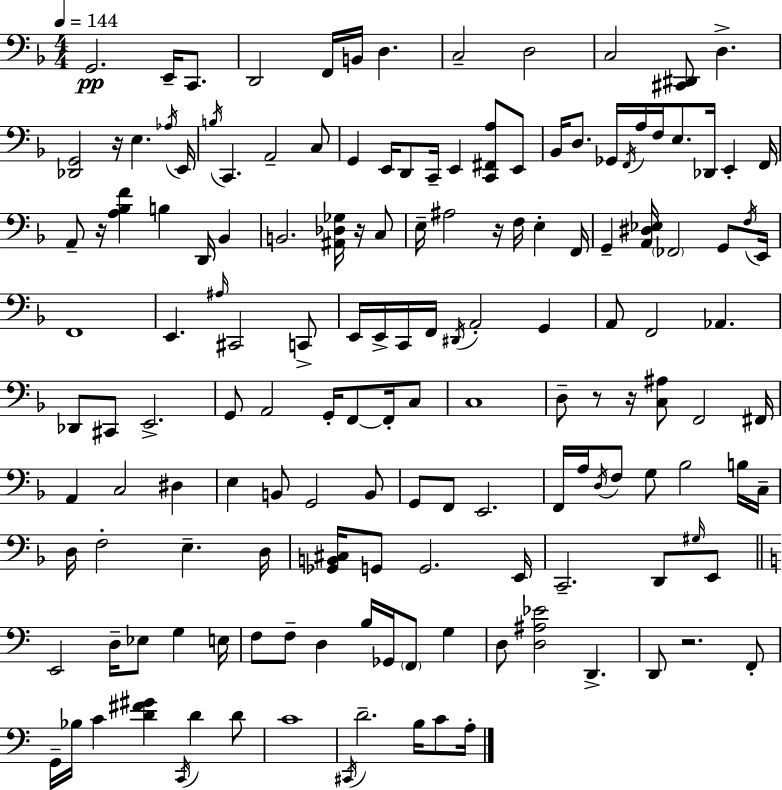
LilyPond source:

{
  \clef bass
  \numericTimeSignature
  \time 4/4
  \key d \minor
  \tempo 4 = 144
  g,2.\pp e,16-- c,8. | d,2 f,16 b,16 d4. | c2-- d2 | c2 <cis, dis,>8 d4.-> | \break <des, g,>2 r16 e4. \acciaccatura { aes16 } e,16 | \acciaccatura { b16 } c,4. a,2-- c8 | g,4 e,16 d,8 c,16-- e,4 <c, fis, a>8 e,8 | bes,16 d8. ges,16 \acciaccatura { f,16 } a16 f16 e8. des,16 e,4-. f,16 | \break a,8-- r16 <a bes f'>4 b4 d,16 bes,4 | b,2. <ais, des ges>16 r16 c8 | e16-- ais2 r16 f16 e4-. f,16 | g,4-- <a, dis ees>16 \parenthesize fes,2 g,8 \acciaccatura { f16 } e,16 | \break f,1 | e,4. \grace { ais16 } cis,2 c,8-> | e,16 e,16-> c,16 f,16 \acciaccatura { dis,16 } a,2-. g,4 | a,8 f,2 aes,4. | \break des,8 cis,8 e,2.-> | g,8 a,2 g,16-. f,8~ f,16-. c8 | c1 | d8-- r8 r16 <c ais>8 f,2 fis,16 | \break a,4 c2 dis4 | e4 b,8 g,2 b,8 | g,8 f,8 e,2. | f,16 a16 \acciaccatura { d16 } f8 g8 bes2 b16 c16-- | \break d16 f2-. e4.-- d16 | <ges, b, cis>16 g,8 g,2. e,16 | c,2.-- d,8 \grace { gis16 } e,8 | \bar "||" \break \key c \major e,2 d16-- ees8 g4 e16 | f8 f8-- d4 b16 ges,16 \parenthesize f,8 g4 | d8 <d ais ees'>2 d,4.-> | d,8 r2. f,8-. | \break g,16-- bes16 c'4 <d' fis' gis'>4 \acciaccatura { c,16 } d'4 d'8 | c'1 | \acciaccatura { cis,16 } d'2.-- b16 c'8 a16-. | \bar "|."
}